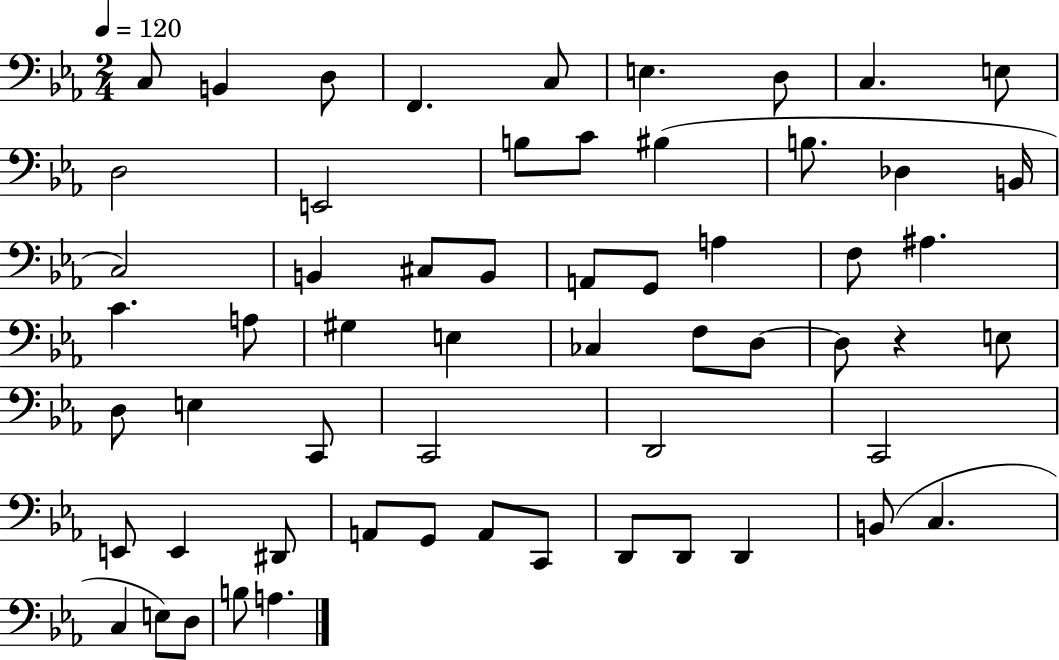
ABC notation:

X:1
T:
M:2/4
L:1/8
Q:1/4=120
K:Eb clef=bass
C, =B,,2 D, | F,,3 C, | =E,3 D, | C,3 =E, |
D,4 | =E,,4 | =B, C (^B,2 | =B,3/2 _D,2 =B,,/2 |
C,4) | =B,,2 ^C, =B,, | =A,, G,, =A,2 | F, ^A,3 |
C3 =A, | ^G,2 =E,2 | _C,2 F, D,- | D, z2 =E, |
D, =E,2 C,, | C,,4 | D,,4 | C,,4 |
=E,, =E,,2 ^D,, | =A,, G,, =A,, C,, | D,, D,, D,,2 | (=B,, C,3 |
C,2 =E,) D, | =B, =A,3 |]